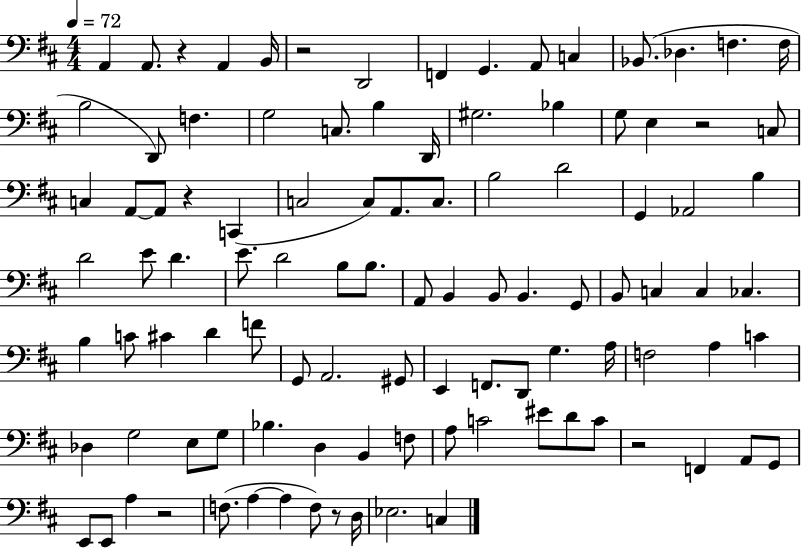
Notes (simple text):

A2/q A2/e. R/q A2/q B2/s R/h D2/h F2/q G2/q. A2/e C3/q Bb2/e. Db3/q. F3/q. F3/s B3/h D2/e F3/q. G3/h C3/e. B3/q D2/s G#3/h. Bb3/q G3/e E3/q R/h C3/e C3/q A2/e A2/e R/q C2/q C3/h C3/e A2/e. C3/e. B3/h D4/h G2/q Ab2/h B3/q D4/h E4/e D4/q. E4/e. D4/h B3/e B3/e. A2/e B2/q B2/e B2/q. G2/e B2/e C3/q C3/q Cb3/q. B3/q C4/e C#4/q D4/q F4/e G2/e A2/h. G#2/e E2/q F2/e. D2/e G3/q. A3/s F3/h A3/q C4/q Db3/q G3/h E3/e G3/e Bb3/q. D3/q B2/q F3/e A3/e C4/h E#4/e D4/e C4/e R/h F2/q A2/e G2/e E2/e E2/e A3/q R/h F3/e. A3/q A3/q F3/e R/e D3/s Eb3/h. C3/q